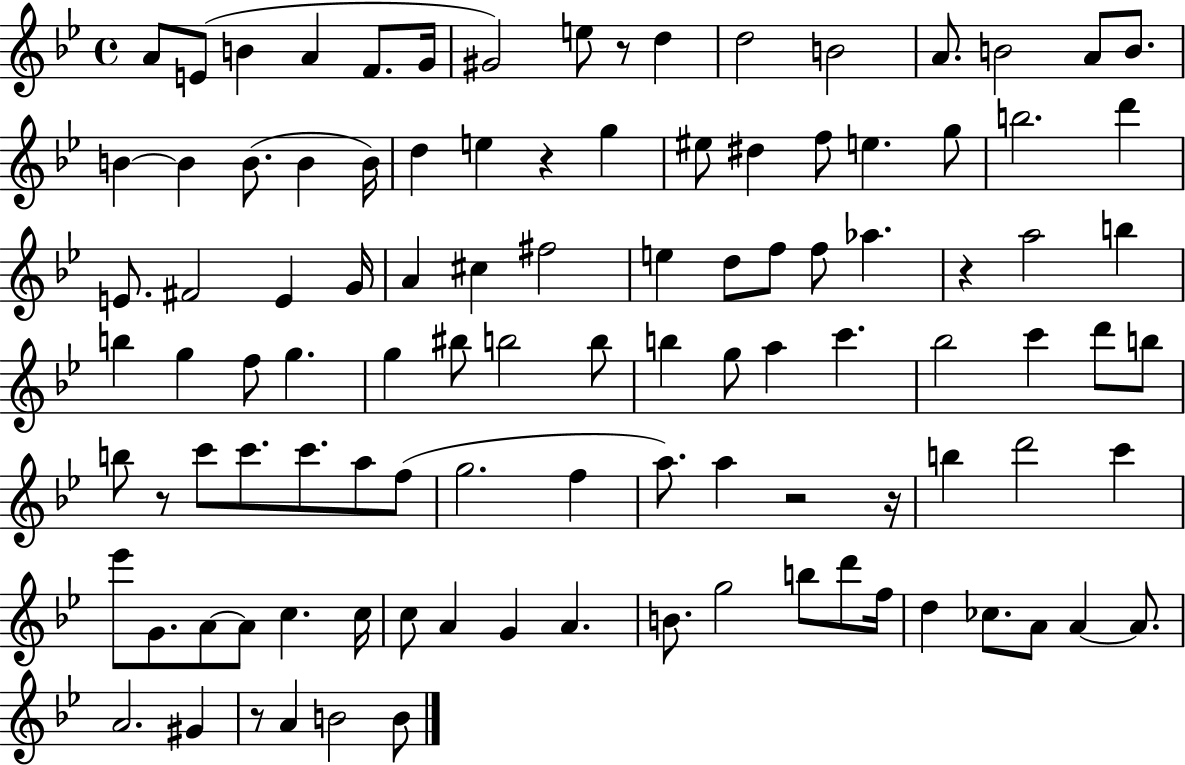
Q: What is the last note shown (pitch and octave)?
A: B4